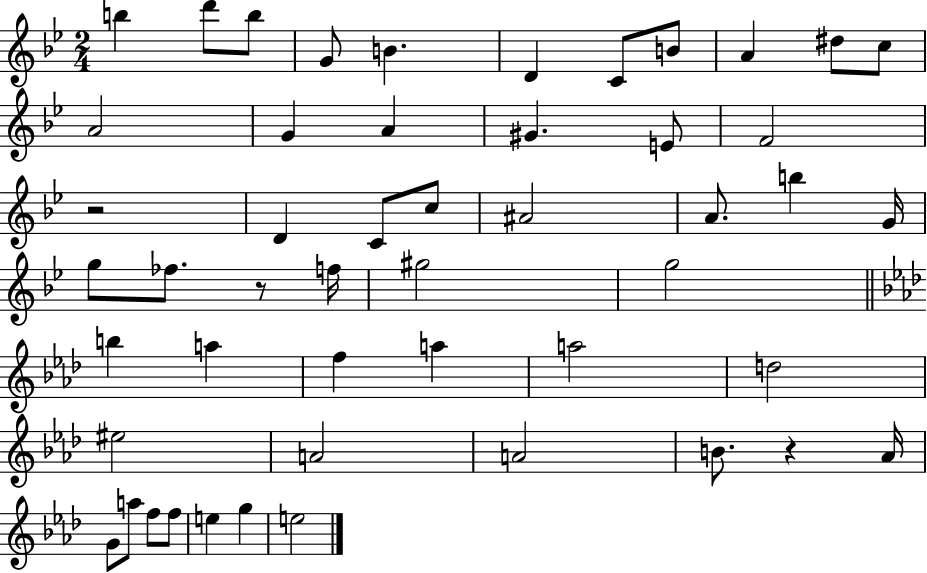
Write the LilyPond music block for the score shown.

{
  \clef treble
  \numericTimeSignature
  \time 2/4
  \key bes \major
  b''4 d'''8 b''8 | g'8 b'4. | d'4 c'8 b'8 | a'4 dis''8 c''8 | \break a'2 | g'4 a'4 | gis'4. e'8 | f'2 | \break r2 | d'4 c'8 c''8 | ais'2 | a'8. b''4 g'16 | \break g''8 fes''8. r8 f''16 | gis''2 | g''2 | \bar "||" \break \key aes \major b''4 a''4 | f''4 a''4 | a''2 | d''2 | \break eis''2 | a'2 | a'2 | b'8. r4 aes'16 | \break g'8 a''8 f''8 f''8 | e''4 g''4 | e''2 | \bar "|."
}